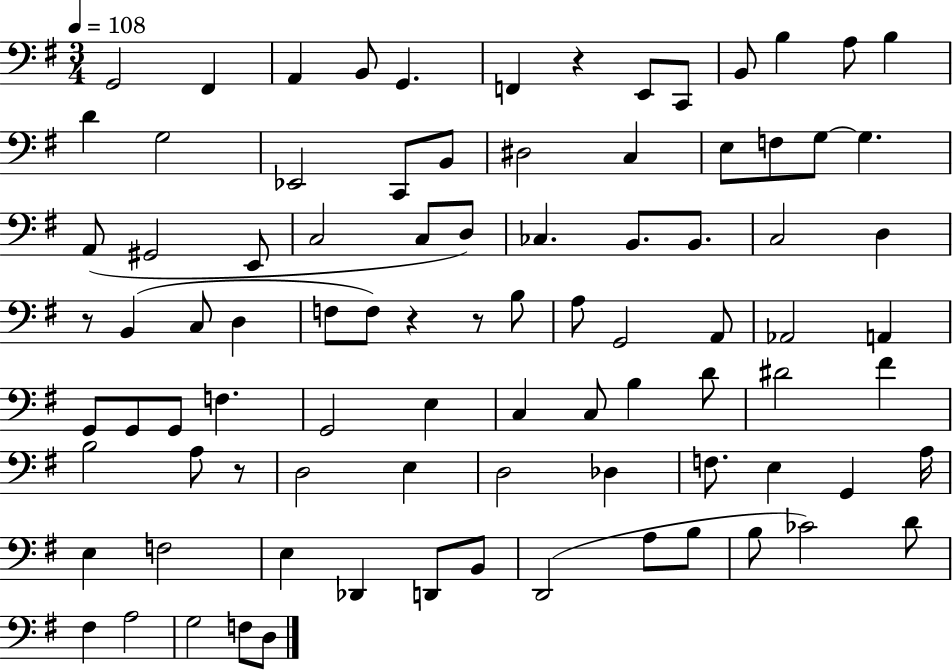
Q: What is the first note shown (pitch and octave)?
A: G2